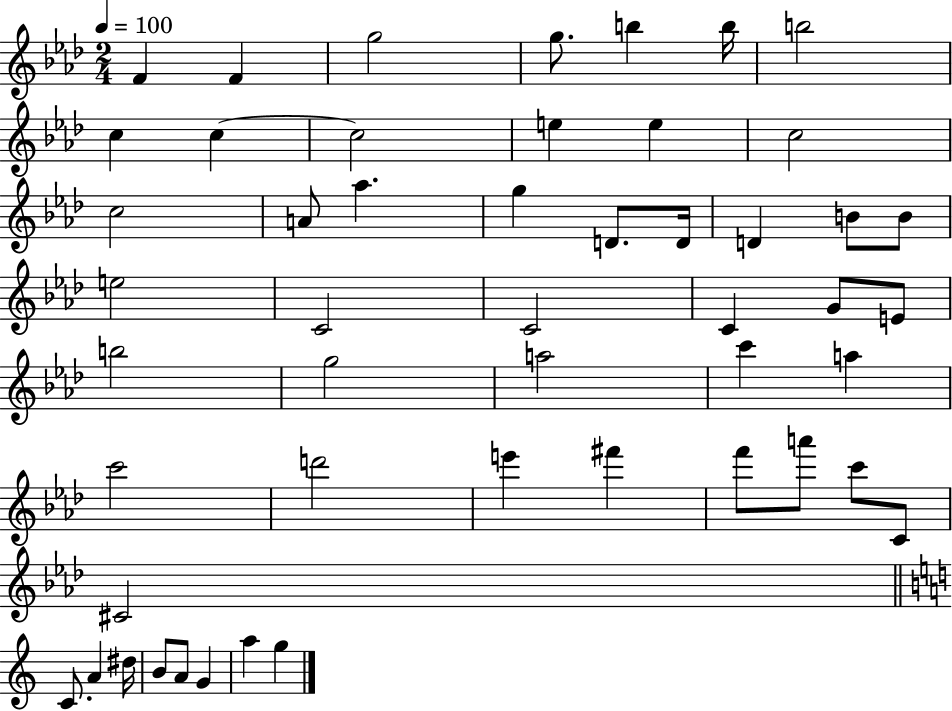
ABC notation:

X:1
T:
M:2/4
L:1/8
Q:1/4=100
K:Ab
F2 F2 | g4 | g3/2 =b2 =b/2 | =b4 |
c2 c2- | c4 | =e2 =e2 | c4 |
c4 | =A _a3 | g2 =D3/2 =D/2 | =D2 =B =B |
=e4 | C4 | C4 | C2 G =E |
=b4 | g4 | =a4 | c'2 =a2 |
c'4 | =d'4 | =e'2 ^f'2 | f' =a' c' C |
^C4 ||
K:Am
C3/2 A2 ^d/2 | B A G2 | a2 g2 |]